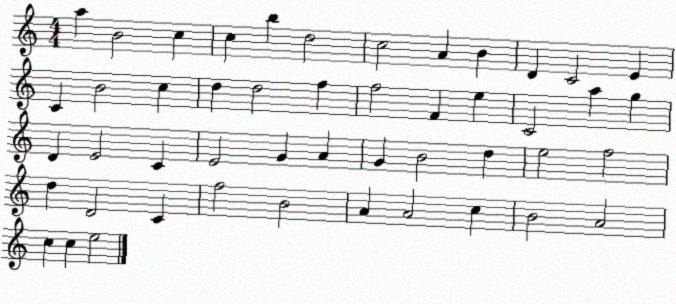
X:1
T:
M:4/4
L:1/8
K:C
a2 B4 c2 | c2 b2 d4 | c4 A2 B2 | D2 C4 E2 |
C2 B4 c2 | d2 d4 f2 | f4 F2 e2 | C4 a2 g2 |
D2 E4 C2 | E4 G2 A2 | G2 B4 d2 | e4 f4 |
d2 D4 C2 | f4 B4 | A2 A4 c2 | B4 A4 |
c2 c2 e4 |]